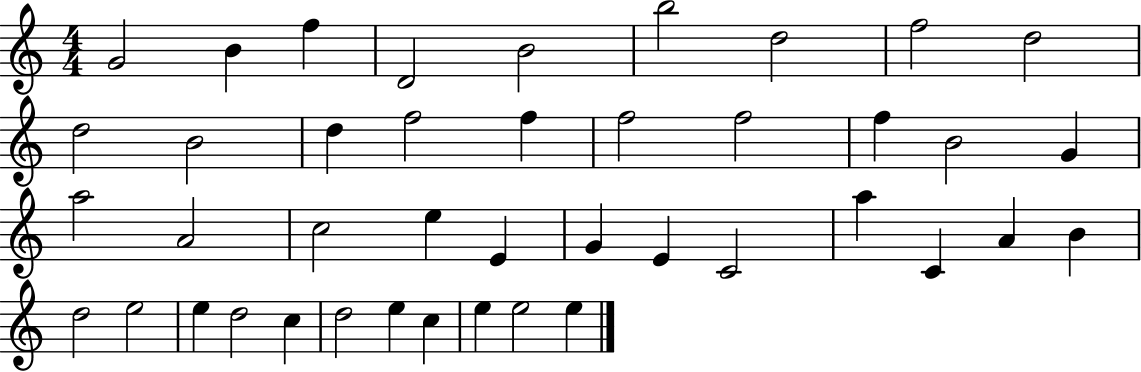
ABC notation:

X:1
T:
M:4/4
L:1/8
K:C
G4 B2 f2 | D4 B4 | b4 d4 | f4 d4 |
d4 B4 | d2 f4 f2 | f4 f4 | f2 B4 G2 |
a4 A4 | c4 e2 E2 | G2 E2 C4 | a2 C2 A2 B2 |
d4 e4 | e2 d4 c2 | d4 e2 c2 | e2 e4 e2 |]